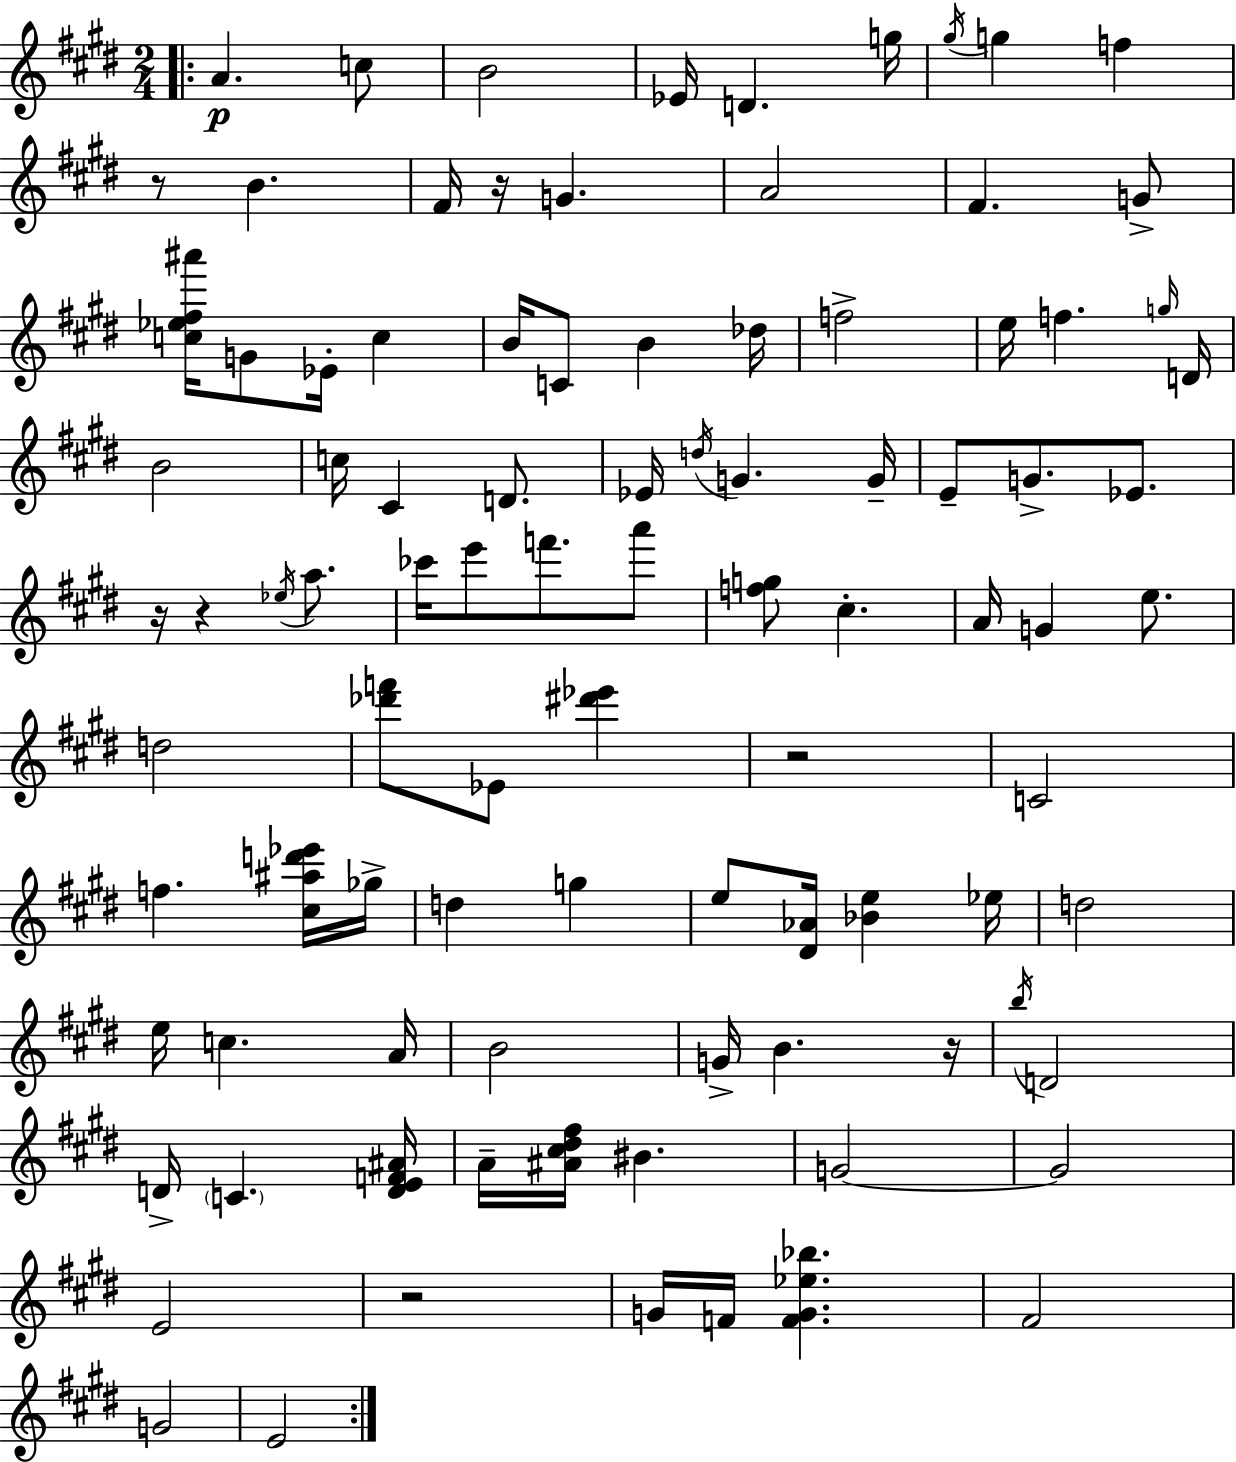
A4/q. C5/e B4/h Eb4/s D4/q. G5/s {G#5/s} G5/q F5/q R/e B4/q. F#4/s R/s G4/q. A4/h F#4/q. G4/e [C5,Eb5,F#5,A#6]/s G4/e Eb4/s C5/q B4/s C4/e B4/q Db5/s F5/h E5/s F5/q. {G5/s} D4/s B4/h C5/s C#4/q D4/e. Eb4/s {D5/s} G4/q. G4/s E4/e G4/e. Eb4/e. R/s R/q {Eb5/s} A5/e. Cb6/s E6/e F6/e. A6/e [F5,G5]/e C#5/q. A4/s G4/q E5/e. D5/h [Db6,F6]/e Eb4/e [D#6,Eb6]/q R/h C4/h F5/q. [C#5,A#5,D6,Eb6]/s Gb5/s D5/q G5/q E5/e [D#4,Ab4]/s [Bb4,E5]/q Eb5/s D5/h E5/s C5/q. A4/s B4/h G4/s B4/q. R/s {B5/s} D4/h D4/s C4/q. [D4,E4,F4,A#4]/s A4/s [A#4,C#5,D#5,F#5]/s B#4/q. G4/h G4/h E4/h R/h G4/s F4/s [F4,G4,Eb5,Bb5]/q. F#4/h G4/h E4/h